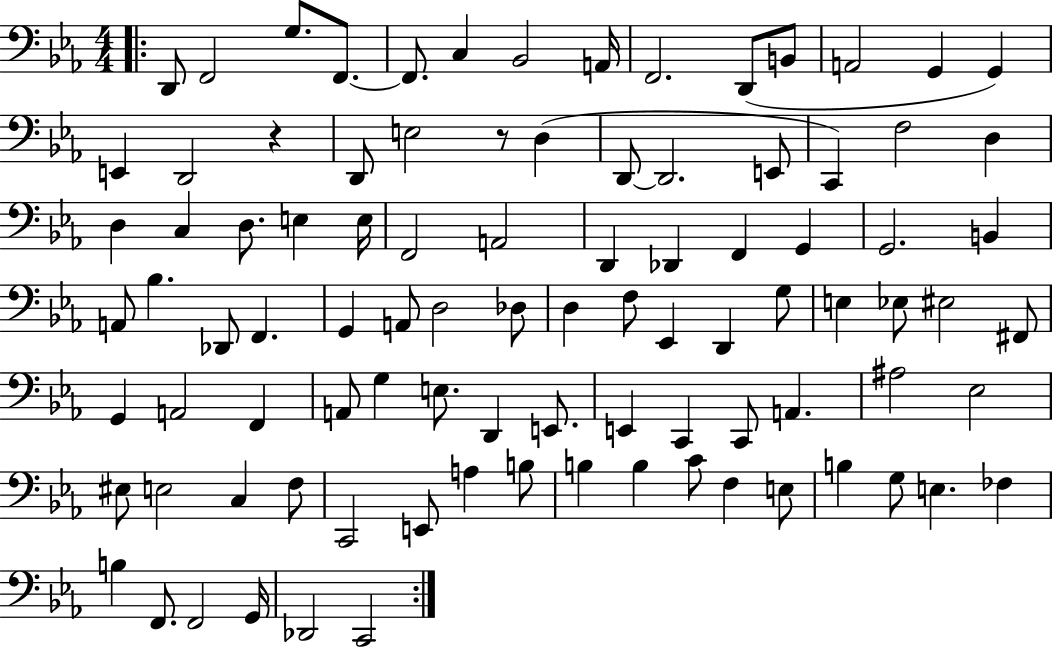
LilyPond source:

{
  \clef bass
  \numericTimeSignature
  \time 4/4
  \key ees \major
  \repeat volta 2 { \bar ".|:" d,8 f,2 g8. f,8.~ | f,8. c4 bes,2 a,16 | f,2. d,8( b,8 | a,2 g,4 g,4) | \break e,4 d,2 r4 | d,8 e2 r8 d4( | d,8~ d,2. e,8 | c,4) f2 d4 | \break d4 c4 d8. e4 e16 | f,2 a,2 | d,4 des,4 f,4 g,4 | g,2. b,4 | \break a,8 bes4. des,8 f,4. | g,4 a,8 d2 des8 | d4 f8 ees,4 d,4 g8 | e4 ees8 eis2 fis,8 | \break g,4 a,2 f,4 | a,8 g4 e8. d,4 e,8. | e,4 c,4 c,8 a,4. | ais2 ees2 | \break eis8 e2 c4 f8 | c,2 e,8 a4 b8 | b4 b4 c'8 f4 e8 | b4 g8 e4. fes4 | \break b4 f,8. f,2 g,16 | des,2 c,2 | }
}